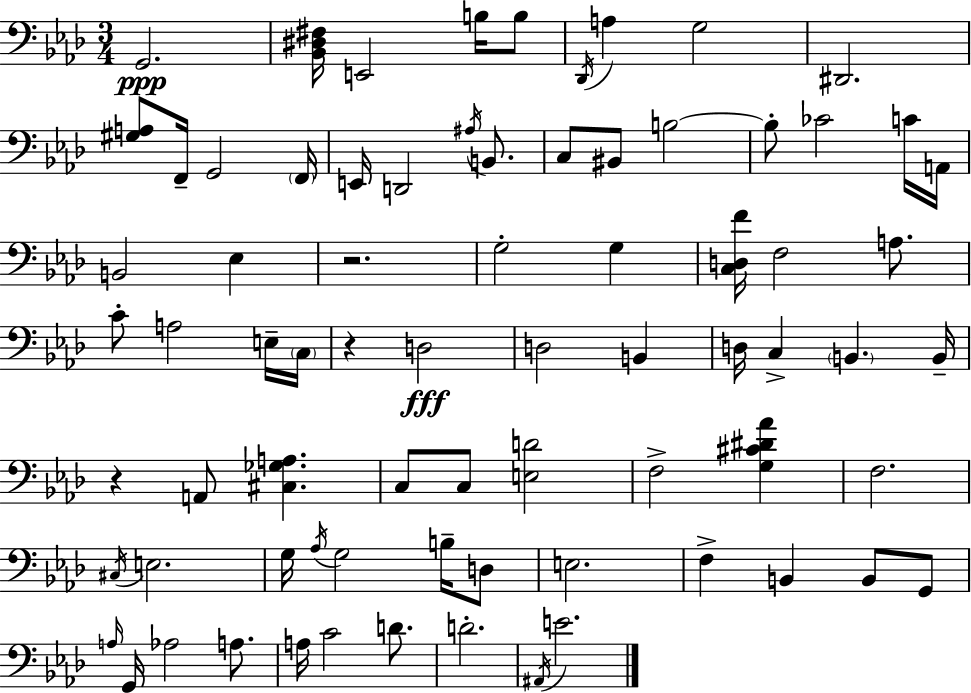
{
  \clef bass
  \numericTimeSignature
  \time 3/4
  \key aes \major
  g,2.\ppp | <bes, dis fis>16 e,2 b16 b8 | \acciaccatura { des,16 } a4 g2 | dis,2. | \break <gis a>8 f,16-- g,2 \parenthesize f,16 | e,16 d,2 \acciaccatura { ais16 } b,8. | c8 bis,8 b2~ | b8-. ces'2 c'16 a,16 | \break b,2 ees4 | r2. | g2-. g4 | <c d f'>16 f2 a8. | \break c'8-. a2 e16-- \parenthesize c16 | r4 d2\fff | d2 b,4 | d16 c4-> \parenthesize b,4. b,16-- | \break r4 a,8 <cis ges a>4. | c8 c8 <e d'>2 | f2-> <g cis' dis' aes'>4 | f2. | \break \acciaccatura { cis16 } e2. | g16 \acciaccatura { aes16 } g2 b16-- d8 | e2. | f4-> b,4 b,8 g,8 | \break \grace { a16 } g,16 aes2 a8. | a16 c'2 d'8. | d'2.-. | \acciaccatura { ais,16 } e'2. | \break \bar "|."
}